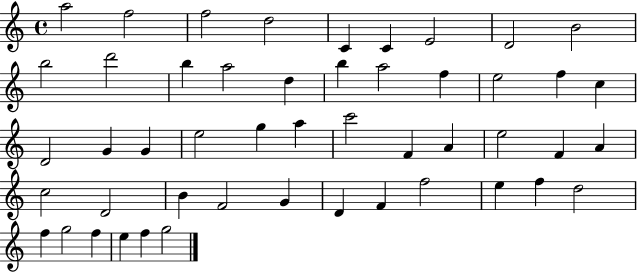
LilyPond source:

{
  \clef treble
  \time 4/4
  \defaultTimeSignature
  \key c \major
  a''2 f''2 | f''2 d''2 | c'4 c'4 e'2 | d'2 b'2 | \break b''2 d'''2 | b''4 a''2 d''4 | b''4 a''2 f''4 | e''2 f''4 c''4 | \break d'2 g'4 g'4 | e''2 g''4 a''4 | c'''2 f'4 a'4 | e''2 f'4 a'4 | \break c''2 d'2 | b'4 f'2 g'4 | d'4 f'4 f''2 | e''4 f''4 d''2 | \break f''4 g''2 f''4 | e''4 f''4 g''2 | \bar "|."
}